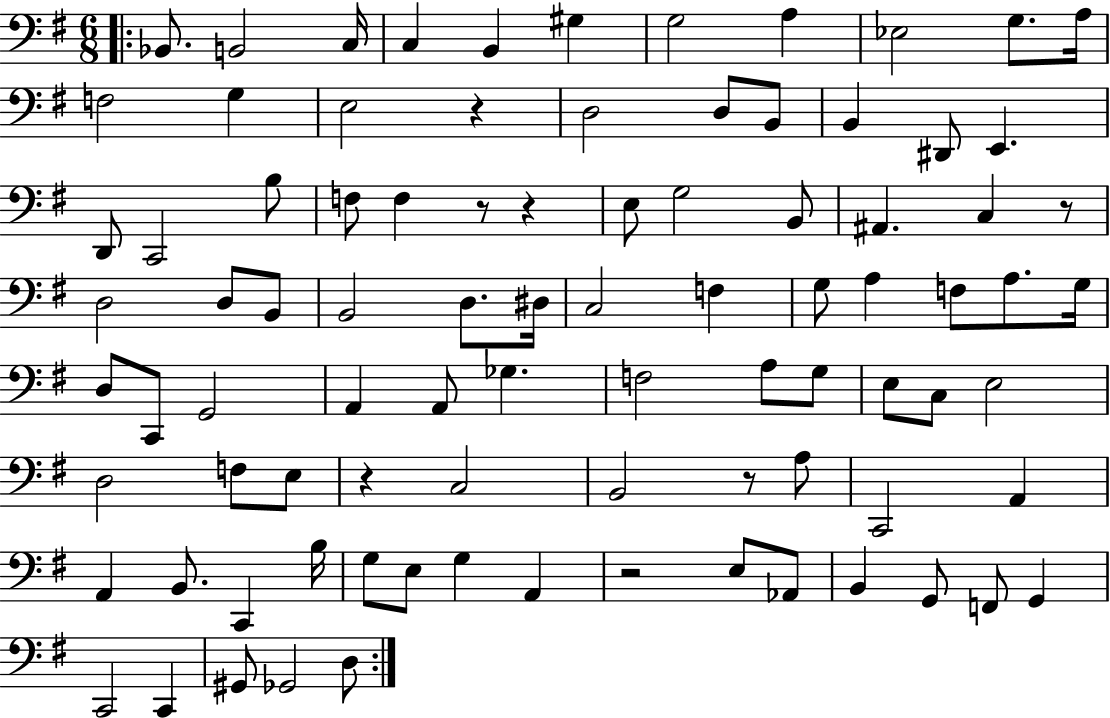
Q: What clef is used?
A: bass